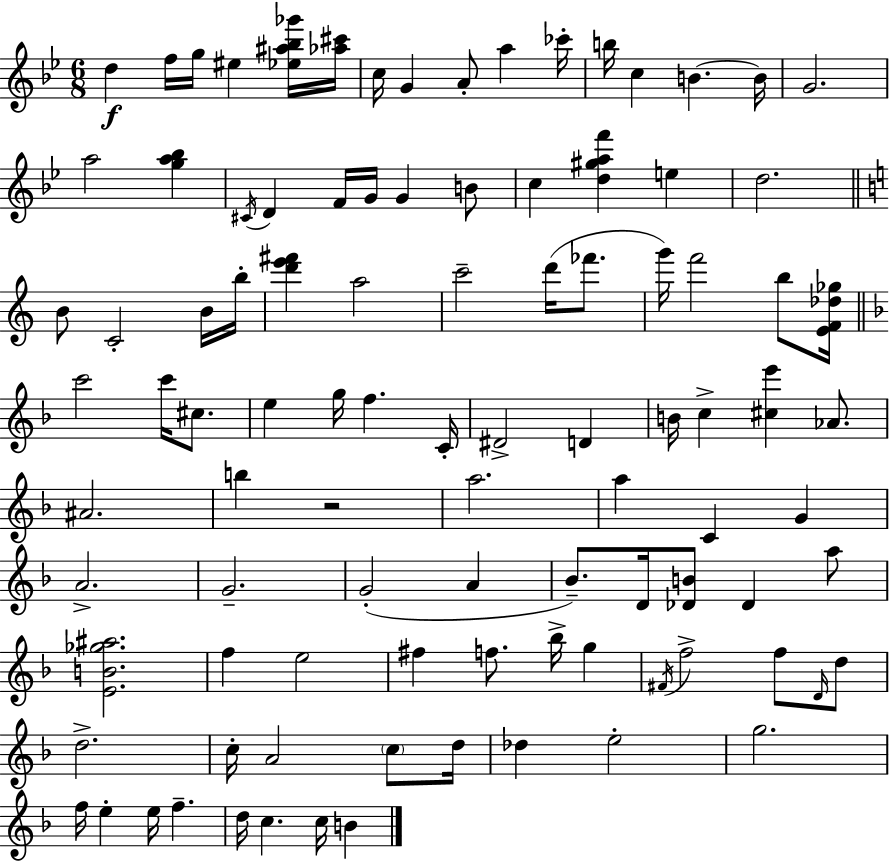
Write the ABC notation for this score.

X:1
T:
M:6/8
L:1/8
K:Bb
!f!d2 f/2 g/2 ^e2 [_e^ab_g']/2 [_a^c']/2 | c/2 G2 .A a2 ._c'/2 | =b/2 c2 =B3- =B/2 | G6 |
a4 [gab]2 | {/^C/2} D2 F/2 G/2 G2 =B | c2 [d^gaf']2 =e2 | d6 ||
K:C
B .C4 B/2 .b/2 | [d'e'^f']2 a4 | !tenuto!c'4 (d'/2 _f'3/2 | g'/2) f'4 b [EF_d_g]/2 ||
K:Dm
c'4 c'/2 ^c3/2 | e2 g/2 f3 .C/2 | !accent!^D4 =D2 | =B/2 !accent!c2 [^ce']2 _A3/2 |
^A6 | =b2 z4 | a6 | a2 C2 G2 |
!accent!A6 | !tenuto!G6 | (.G4 A2 | !tenuto!B3/2) D/2 [_D=B] _D2 a |
[E=B_g^a]6 | f2 e4 | ^f2 =f3/2 !accent!b/2 g2 | {/^F/2} !accent!=f4 =f {D/2} d |
!accent!d6 | .c/2 A4 c d/2 | _d2 .e4 | g6 |
f/2 .e2 e/2 !tenuto!f3 | d/2 c3 c/2 =B2 |]